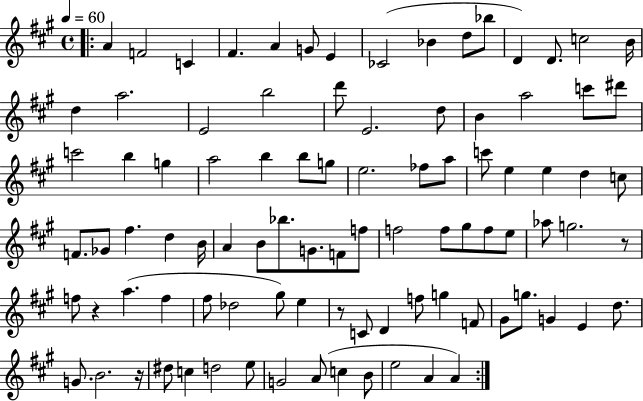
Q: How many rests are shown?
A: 4